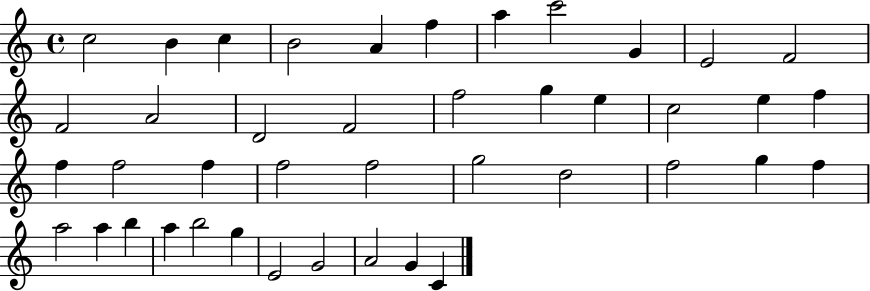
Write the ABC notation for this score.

X:1
T:
M:C
L:1/8
K:C
c4 B2 c2 | B4 A2 f2 | a2 c'4 G2 | E4 F4 |
F4 A4 | D4 F4 | f4 g2 e2 | c4 e2 f2 |
f2 f4 f2 | f4 f4 | g4 d4 | f4 g2 f2 |
a4 a2 b2 | a2 b4 g2 | E4 G4 | A4 G2 C2 |]